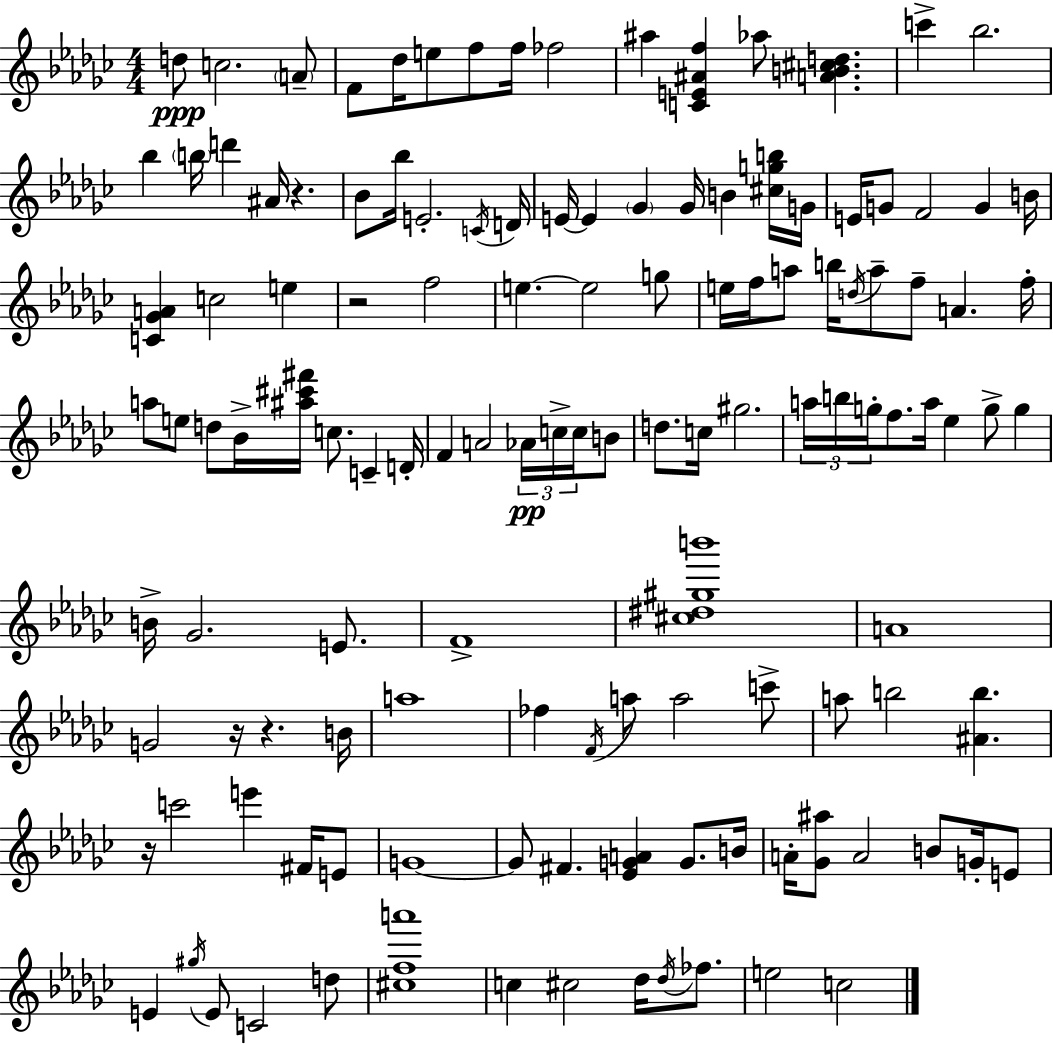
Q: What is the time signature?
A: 4/4